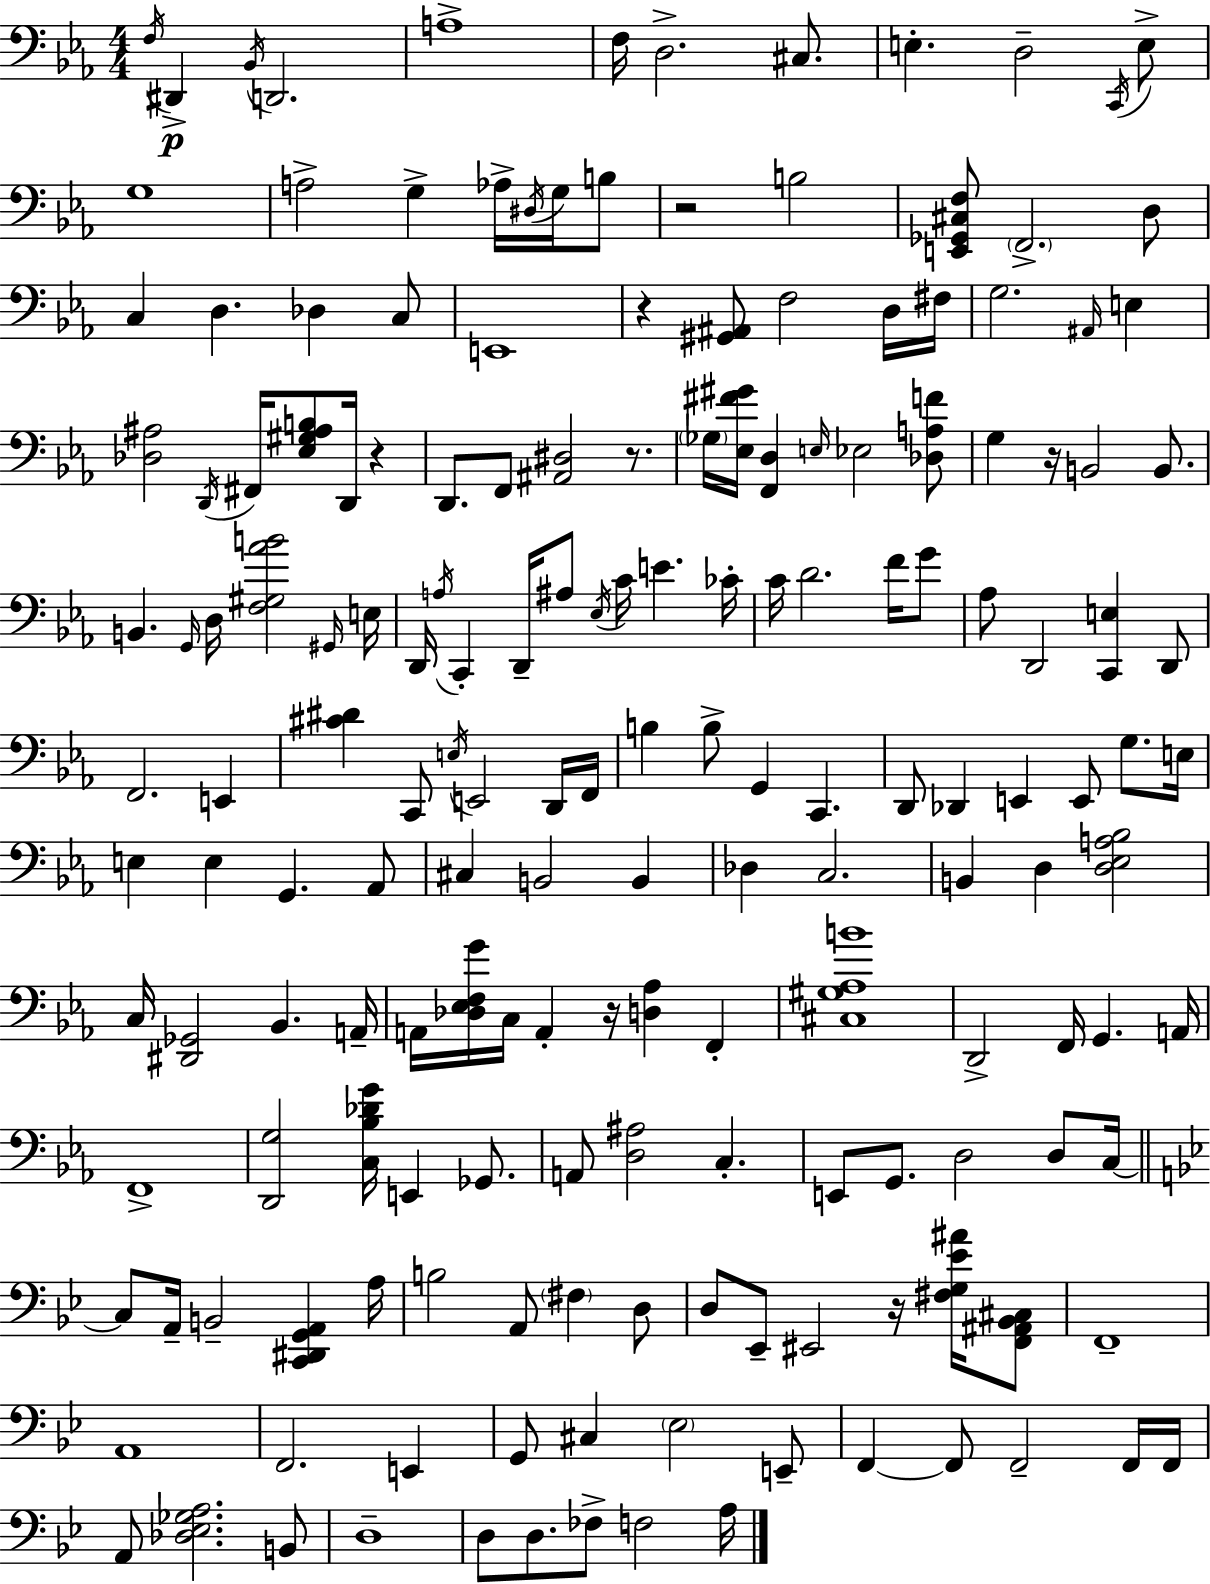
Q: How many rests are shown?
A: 7